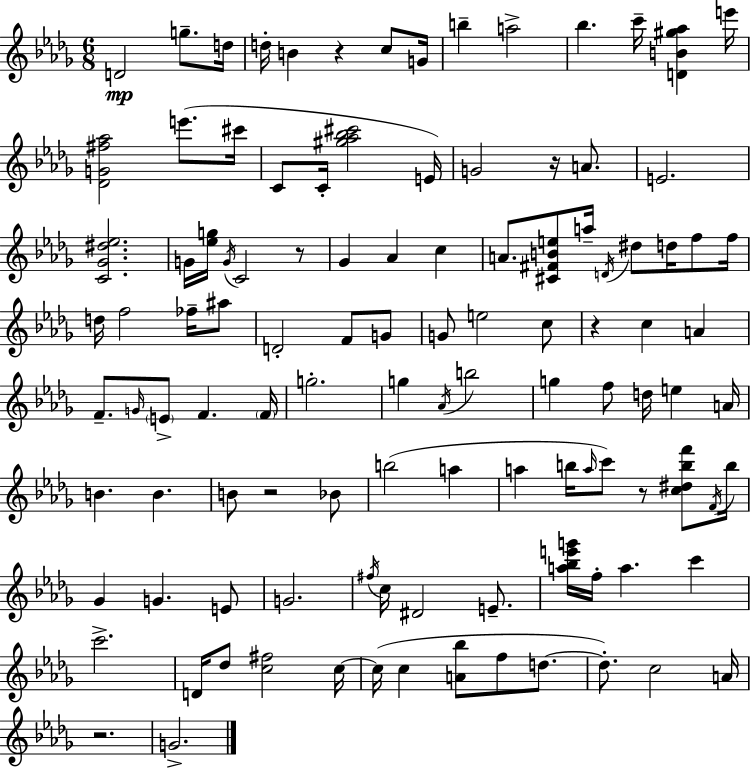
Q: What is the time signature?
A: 6/8